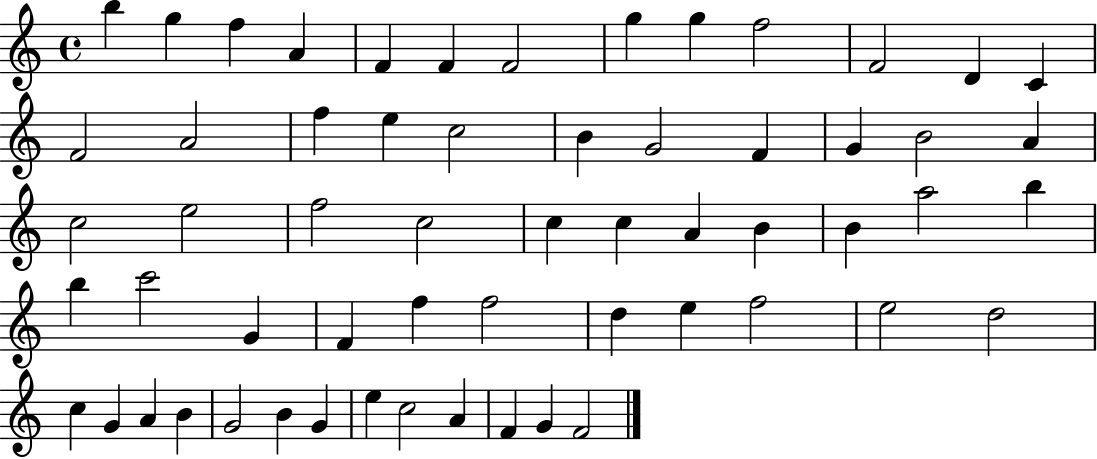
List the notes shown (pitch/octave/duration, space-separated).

B5/q G5/q F5/q A4/q F4/q F4/q F4/h G5/q G5/q F5/h F4/h D4/q C4/q F4/h A4/h F5/q E5/q C5/h B4/q G4/h F4/q G4/q B4/h A4/q C5/h E5/h F5/h C5/h C5/q C5/q A4/q B4/q B4/q A5/h B5/q B5/q C6/h G4/q F4/q F5/q F5/h D5/q E5/q F5/h E5/h D5/h C5/q G4/q A4/q B4/q G4/h B4/q G4/q E5/q C5/h A4/q F4/q G4/q F4/h